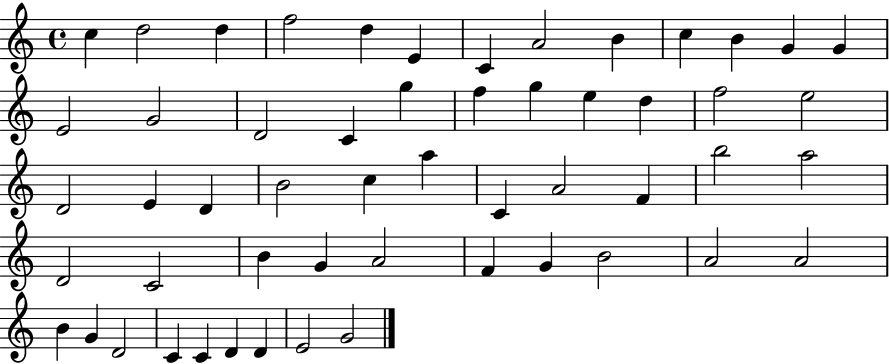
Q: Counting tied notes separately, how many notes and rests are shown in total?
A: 54